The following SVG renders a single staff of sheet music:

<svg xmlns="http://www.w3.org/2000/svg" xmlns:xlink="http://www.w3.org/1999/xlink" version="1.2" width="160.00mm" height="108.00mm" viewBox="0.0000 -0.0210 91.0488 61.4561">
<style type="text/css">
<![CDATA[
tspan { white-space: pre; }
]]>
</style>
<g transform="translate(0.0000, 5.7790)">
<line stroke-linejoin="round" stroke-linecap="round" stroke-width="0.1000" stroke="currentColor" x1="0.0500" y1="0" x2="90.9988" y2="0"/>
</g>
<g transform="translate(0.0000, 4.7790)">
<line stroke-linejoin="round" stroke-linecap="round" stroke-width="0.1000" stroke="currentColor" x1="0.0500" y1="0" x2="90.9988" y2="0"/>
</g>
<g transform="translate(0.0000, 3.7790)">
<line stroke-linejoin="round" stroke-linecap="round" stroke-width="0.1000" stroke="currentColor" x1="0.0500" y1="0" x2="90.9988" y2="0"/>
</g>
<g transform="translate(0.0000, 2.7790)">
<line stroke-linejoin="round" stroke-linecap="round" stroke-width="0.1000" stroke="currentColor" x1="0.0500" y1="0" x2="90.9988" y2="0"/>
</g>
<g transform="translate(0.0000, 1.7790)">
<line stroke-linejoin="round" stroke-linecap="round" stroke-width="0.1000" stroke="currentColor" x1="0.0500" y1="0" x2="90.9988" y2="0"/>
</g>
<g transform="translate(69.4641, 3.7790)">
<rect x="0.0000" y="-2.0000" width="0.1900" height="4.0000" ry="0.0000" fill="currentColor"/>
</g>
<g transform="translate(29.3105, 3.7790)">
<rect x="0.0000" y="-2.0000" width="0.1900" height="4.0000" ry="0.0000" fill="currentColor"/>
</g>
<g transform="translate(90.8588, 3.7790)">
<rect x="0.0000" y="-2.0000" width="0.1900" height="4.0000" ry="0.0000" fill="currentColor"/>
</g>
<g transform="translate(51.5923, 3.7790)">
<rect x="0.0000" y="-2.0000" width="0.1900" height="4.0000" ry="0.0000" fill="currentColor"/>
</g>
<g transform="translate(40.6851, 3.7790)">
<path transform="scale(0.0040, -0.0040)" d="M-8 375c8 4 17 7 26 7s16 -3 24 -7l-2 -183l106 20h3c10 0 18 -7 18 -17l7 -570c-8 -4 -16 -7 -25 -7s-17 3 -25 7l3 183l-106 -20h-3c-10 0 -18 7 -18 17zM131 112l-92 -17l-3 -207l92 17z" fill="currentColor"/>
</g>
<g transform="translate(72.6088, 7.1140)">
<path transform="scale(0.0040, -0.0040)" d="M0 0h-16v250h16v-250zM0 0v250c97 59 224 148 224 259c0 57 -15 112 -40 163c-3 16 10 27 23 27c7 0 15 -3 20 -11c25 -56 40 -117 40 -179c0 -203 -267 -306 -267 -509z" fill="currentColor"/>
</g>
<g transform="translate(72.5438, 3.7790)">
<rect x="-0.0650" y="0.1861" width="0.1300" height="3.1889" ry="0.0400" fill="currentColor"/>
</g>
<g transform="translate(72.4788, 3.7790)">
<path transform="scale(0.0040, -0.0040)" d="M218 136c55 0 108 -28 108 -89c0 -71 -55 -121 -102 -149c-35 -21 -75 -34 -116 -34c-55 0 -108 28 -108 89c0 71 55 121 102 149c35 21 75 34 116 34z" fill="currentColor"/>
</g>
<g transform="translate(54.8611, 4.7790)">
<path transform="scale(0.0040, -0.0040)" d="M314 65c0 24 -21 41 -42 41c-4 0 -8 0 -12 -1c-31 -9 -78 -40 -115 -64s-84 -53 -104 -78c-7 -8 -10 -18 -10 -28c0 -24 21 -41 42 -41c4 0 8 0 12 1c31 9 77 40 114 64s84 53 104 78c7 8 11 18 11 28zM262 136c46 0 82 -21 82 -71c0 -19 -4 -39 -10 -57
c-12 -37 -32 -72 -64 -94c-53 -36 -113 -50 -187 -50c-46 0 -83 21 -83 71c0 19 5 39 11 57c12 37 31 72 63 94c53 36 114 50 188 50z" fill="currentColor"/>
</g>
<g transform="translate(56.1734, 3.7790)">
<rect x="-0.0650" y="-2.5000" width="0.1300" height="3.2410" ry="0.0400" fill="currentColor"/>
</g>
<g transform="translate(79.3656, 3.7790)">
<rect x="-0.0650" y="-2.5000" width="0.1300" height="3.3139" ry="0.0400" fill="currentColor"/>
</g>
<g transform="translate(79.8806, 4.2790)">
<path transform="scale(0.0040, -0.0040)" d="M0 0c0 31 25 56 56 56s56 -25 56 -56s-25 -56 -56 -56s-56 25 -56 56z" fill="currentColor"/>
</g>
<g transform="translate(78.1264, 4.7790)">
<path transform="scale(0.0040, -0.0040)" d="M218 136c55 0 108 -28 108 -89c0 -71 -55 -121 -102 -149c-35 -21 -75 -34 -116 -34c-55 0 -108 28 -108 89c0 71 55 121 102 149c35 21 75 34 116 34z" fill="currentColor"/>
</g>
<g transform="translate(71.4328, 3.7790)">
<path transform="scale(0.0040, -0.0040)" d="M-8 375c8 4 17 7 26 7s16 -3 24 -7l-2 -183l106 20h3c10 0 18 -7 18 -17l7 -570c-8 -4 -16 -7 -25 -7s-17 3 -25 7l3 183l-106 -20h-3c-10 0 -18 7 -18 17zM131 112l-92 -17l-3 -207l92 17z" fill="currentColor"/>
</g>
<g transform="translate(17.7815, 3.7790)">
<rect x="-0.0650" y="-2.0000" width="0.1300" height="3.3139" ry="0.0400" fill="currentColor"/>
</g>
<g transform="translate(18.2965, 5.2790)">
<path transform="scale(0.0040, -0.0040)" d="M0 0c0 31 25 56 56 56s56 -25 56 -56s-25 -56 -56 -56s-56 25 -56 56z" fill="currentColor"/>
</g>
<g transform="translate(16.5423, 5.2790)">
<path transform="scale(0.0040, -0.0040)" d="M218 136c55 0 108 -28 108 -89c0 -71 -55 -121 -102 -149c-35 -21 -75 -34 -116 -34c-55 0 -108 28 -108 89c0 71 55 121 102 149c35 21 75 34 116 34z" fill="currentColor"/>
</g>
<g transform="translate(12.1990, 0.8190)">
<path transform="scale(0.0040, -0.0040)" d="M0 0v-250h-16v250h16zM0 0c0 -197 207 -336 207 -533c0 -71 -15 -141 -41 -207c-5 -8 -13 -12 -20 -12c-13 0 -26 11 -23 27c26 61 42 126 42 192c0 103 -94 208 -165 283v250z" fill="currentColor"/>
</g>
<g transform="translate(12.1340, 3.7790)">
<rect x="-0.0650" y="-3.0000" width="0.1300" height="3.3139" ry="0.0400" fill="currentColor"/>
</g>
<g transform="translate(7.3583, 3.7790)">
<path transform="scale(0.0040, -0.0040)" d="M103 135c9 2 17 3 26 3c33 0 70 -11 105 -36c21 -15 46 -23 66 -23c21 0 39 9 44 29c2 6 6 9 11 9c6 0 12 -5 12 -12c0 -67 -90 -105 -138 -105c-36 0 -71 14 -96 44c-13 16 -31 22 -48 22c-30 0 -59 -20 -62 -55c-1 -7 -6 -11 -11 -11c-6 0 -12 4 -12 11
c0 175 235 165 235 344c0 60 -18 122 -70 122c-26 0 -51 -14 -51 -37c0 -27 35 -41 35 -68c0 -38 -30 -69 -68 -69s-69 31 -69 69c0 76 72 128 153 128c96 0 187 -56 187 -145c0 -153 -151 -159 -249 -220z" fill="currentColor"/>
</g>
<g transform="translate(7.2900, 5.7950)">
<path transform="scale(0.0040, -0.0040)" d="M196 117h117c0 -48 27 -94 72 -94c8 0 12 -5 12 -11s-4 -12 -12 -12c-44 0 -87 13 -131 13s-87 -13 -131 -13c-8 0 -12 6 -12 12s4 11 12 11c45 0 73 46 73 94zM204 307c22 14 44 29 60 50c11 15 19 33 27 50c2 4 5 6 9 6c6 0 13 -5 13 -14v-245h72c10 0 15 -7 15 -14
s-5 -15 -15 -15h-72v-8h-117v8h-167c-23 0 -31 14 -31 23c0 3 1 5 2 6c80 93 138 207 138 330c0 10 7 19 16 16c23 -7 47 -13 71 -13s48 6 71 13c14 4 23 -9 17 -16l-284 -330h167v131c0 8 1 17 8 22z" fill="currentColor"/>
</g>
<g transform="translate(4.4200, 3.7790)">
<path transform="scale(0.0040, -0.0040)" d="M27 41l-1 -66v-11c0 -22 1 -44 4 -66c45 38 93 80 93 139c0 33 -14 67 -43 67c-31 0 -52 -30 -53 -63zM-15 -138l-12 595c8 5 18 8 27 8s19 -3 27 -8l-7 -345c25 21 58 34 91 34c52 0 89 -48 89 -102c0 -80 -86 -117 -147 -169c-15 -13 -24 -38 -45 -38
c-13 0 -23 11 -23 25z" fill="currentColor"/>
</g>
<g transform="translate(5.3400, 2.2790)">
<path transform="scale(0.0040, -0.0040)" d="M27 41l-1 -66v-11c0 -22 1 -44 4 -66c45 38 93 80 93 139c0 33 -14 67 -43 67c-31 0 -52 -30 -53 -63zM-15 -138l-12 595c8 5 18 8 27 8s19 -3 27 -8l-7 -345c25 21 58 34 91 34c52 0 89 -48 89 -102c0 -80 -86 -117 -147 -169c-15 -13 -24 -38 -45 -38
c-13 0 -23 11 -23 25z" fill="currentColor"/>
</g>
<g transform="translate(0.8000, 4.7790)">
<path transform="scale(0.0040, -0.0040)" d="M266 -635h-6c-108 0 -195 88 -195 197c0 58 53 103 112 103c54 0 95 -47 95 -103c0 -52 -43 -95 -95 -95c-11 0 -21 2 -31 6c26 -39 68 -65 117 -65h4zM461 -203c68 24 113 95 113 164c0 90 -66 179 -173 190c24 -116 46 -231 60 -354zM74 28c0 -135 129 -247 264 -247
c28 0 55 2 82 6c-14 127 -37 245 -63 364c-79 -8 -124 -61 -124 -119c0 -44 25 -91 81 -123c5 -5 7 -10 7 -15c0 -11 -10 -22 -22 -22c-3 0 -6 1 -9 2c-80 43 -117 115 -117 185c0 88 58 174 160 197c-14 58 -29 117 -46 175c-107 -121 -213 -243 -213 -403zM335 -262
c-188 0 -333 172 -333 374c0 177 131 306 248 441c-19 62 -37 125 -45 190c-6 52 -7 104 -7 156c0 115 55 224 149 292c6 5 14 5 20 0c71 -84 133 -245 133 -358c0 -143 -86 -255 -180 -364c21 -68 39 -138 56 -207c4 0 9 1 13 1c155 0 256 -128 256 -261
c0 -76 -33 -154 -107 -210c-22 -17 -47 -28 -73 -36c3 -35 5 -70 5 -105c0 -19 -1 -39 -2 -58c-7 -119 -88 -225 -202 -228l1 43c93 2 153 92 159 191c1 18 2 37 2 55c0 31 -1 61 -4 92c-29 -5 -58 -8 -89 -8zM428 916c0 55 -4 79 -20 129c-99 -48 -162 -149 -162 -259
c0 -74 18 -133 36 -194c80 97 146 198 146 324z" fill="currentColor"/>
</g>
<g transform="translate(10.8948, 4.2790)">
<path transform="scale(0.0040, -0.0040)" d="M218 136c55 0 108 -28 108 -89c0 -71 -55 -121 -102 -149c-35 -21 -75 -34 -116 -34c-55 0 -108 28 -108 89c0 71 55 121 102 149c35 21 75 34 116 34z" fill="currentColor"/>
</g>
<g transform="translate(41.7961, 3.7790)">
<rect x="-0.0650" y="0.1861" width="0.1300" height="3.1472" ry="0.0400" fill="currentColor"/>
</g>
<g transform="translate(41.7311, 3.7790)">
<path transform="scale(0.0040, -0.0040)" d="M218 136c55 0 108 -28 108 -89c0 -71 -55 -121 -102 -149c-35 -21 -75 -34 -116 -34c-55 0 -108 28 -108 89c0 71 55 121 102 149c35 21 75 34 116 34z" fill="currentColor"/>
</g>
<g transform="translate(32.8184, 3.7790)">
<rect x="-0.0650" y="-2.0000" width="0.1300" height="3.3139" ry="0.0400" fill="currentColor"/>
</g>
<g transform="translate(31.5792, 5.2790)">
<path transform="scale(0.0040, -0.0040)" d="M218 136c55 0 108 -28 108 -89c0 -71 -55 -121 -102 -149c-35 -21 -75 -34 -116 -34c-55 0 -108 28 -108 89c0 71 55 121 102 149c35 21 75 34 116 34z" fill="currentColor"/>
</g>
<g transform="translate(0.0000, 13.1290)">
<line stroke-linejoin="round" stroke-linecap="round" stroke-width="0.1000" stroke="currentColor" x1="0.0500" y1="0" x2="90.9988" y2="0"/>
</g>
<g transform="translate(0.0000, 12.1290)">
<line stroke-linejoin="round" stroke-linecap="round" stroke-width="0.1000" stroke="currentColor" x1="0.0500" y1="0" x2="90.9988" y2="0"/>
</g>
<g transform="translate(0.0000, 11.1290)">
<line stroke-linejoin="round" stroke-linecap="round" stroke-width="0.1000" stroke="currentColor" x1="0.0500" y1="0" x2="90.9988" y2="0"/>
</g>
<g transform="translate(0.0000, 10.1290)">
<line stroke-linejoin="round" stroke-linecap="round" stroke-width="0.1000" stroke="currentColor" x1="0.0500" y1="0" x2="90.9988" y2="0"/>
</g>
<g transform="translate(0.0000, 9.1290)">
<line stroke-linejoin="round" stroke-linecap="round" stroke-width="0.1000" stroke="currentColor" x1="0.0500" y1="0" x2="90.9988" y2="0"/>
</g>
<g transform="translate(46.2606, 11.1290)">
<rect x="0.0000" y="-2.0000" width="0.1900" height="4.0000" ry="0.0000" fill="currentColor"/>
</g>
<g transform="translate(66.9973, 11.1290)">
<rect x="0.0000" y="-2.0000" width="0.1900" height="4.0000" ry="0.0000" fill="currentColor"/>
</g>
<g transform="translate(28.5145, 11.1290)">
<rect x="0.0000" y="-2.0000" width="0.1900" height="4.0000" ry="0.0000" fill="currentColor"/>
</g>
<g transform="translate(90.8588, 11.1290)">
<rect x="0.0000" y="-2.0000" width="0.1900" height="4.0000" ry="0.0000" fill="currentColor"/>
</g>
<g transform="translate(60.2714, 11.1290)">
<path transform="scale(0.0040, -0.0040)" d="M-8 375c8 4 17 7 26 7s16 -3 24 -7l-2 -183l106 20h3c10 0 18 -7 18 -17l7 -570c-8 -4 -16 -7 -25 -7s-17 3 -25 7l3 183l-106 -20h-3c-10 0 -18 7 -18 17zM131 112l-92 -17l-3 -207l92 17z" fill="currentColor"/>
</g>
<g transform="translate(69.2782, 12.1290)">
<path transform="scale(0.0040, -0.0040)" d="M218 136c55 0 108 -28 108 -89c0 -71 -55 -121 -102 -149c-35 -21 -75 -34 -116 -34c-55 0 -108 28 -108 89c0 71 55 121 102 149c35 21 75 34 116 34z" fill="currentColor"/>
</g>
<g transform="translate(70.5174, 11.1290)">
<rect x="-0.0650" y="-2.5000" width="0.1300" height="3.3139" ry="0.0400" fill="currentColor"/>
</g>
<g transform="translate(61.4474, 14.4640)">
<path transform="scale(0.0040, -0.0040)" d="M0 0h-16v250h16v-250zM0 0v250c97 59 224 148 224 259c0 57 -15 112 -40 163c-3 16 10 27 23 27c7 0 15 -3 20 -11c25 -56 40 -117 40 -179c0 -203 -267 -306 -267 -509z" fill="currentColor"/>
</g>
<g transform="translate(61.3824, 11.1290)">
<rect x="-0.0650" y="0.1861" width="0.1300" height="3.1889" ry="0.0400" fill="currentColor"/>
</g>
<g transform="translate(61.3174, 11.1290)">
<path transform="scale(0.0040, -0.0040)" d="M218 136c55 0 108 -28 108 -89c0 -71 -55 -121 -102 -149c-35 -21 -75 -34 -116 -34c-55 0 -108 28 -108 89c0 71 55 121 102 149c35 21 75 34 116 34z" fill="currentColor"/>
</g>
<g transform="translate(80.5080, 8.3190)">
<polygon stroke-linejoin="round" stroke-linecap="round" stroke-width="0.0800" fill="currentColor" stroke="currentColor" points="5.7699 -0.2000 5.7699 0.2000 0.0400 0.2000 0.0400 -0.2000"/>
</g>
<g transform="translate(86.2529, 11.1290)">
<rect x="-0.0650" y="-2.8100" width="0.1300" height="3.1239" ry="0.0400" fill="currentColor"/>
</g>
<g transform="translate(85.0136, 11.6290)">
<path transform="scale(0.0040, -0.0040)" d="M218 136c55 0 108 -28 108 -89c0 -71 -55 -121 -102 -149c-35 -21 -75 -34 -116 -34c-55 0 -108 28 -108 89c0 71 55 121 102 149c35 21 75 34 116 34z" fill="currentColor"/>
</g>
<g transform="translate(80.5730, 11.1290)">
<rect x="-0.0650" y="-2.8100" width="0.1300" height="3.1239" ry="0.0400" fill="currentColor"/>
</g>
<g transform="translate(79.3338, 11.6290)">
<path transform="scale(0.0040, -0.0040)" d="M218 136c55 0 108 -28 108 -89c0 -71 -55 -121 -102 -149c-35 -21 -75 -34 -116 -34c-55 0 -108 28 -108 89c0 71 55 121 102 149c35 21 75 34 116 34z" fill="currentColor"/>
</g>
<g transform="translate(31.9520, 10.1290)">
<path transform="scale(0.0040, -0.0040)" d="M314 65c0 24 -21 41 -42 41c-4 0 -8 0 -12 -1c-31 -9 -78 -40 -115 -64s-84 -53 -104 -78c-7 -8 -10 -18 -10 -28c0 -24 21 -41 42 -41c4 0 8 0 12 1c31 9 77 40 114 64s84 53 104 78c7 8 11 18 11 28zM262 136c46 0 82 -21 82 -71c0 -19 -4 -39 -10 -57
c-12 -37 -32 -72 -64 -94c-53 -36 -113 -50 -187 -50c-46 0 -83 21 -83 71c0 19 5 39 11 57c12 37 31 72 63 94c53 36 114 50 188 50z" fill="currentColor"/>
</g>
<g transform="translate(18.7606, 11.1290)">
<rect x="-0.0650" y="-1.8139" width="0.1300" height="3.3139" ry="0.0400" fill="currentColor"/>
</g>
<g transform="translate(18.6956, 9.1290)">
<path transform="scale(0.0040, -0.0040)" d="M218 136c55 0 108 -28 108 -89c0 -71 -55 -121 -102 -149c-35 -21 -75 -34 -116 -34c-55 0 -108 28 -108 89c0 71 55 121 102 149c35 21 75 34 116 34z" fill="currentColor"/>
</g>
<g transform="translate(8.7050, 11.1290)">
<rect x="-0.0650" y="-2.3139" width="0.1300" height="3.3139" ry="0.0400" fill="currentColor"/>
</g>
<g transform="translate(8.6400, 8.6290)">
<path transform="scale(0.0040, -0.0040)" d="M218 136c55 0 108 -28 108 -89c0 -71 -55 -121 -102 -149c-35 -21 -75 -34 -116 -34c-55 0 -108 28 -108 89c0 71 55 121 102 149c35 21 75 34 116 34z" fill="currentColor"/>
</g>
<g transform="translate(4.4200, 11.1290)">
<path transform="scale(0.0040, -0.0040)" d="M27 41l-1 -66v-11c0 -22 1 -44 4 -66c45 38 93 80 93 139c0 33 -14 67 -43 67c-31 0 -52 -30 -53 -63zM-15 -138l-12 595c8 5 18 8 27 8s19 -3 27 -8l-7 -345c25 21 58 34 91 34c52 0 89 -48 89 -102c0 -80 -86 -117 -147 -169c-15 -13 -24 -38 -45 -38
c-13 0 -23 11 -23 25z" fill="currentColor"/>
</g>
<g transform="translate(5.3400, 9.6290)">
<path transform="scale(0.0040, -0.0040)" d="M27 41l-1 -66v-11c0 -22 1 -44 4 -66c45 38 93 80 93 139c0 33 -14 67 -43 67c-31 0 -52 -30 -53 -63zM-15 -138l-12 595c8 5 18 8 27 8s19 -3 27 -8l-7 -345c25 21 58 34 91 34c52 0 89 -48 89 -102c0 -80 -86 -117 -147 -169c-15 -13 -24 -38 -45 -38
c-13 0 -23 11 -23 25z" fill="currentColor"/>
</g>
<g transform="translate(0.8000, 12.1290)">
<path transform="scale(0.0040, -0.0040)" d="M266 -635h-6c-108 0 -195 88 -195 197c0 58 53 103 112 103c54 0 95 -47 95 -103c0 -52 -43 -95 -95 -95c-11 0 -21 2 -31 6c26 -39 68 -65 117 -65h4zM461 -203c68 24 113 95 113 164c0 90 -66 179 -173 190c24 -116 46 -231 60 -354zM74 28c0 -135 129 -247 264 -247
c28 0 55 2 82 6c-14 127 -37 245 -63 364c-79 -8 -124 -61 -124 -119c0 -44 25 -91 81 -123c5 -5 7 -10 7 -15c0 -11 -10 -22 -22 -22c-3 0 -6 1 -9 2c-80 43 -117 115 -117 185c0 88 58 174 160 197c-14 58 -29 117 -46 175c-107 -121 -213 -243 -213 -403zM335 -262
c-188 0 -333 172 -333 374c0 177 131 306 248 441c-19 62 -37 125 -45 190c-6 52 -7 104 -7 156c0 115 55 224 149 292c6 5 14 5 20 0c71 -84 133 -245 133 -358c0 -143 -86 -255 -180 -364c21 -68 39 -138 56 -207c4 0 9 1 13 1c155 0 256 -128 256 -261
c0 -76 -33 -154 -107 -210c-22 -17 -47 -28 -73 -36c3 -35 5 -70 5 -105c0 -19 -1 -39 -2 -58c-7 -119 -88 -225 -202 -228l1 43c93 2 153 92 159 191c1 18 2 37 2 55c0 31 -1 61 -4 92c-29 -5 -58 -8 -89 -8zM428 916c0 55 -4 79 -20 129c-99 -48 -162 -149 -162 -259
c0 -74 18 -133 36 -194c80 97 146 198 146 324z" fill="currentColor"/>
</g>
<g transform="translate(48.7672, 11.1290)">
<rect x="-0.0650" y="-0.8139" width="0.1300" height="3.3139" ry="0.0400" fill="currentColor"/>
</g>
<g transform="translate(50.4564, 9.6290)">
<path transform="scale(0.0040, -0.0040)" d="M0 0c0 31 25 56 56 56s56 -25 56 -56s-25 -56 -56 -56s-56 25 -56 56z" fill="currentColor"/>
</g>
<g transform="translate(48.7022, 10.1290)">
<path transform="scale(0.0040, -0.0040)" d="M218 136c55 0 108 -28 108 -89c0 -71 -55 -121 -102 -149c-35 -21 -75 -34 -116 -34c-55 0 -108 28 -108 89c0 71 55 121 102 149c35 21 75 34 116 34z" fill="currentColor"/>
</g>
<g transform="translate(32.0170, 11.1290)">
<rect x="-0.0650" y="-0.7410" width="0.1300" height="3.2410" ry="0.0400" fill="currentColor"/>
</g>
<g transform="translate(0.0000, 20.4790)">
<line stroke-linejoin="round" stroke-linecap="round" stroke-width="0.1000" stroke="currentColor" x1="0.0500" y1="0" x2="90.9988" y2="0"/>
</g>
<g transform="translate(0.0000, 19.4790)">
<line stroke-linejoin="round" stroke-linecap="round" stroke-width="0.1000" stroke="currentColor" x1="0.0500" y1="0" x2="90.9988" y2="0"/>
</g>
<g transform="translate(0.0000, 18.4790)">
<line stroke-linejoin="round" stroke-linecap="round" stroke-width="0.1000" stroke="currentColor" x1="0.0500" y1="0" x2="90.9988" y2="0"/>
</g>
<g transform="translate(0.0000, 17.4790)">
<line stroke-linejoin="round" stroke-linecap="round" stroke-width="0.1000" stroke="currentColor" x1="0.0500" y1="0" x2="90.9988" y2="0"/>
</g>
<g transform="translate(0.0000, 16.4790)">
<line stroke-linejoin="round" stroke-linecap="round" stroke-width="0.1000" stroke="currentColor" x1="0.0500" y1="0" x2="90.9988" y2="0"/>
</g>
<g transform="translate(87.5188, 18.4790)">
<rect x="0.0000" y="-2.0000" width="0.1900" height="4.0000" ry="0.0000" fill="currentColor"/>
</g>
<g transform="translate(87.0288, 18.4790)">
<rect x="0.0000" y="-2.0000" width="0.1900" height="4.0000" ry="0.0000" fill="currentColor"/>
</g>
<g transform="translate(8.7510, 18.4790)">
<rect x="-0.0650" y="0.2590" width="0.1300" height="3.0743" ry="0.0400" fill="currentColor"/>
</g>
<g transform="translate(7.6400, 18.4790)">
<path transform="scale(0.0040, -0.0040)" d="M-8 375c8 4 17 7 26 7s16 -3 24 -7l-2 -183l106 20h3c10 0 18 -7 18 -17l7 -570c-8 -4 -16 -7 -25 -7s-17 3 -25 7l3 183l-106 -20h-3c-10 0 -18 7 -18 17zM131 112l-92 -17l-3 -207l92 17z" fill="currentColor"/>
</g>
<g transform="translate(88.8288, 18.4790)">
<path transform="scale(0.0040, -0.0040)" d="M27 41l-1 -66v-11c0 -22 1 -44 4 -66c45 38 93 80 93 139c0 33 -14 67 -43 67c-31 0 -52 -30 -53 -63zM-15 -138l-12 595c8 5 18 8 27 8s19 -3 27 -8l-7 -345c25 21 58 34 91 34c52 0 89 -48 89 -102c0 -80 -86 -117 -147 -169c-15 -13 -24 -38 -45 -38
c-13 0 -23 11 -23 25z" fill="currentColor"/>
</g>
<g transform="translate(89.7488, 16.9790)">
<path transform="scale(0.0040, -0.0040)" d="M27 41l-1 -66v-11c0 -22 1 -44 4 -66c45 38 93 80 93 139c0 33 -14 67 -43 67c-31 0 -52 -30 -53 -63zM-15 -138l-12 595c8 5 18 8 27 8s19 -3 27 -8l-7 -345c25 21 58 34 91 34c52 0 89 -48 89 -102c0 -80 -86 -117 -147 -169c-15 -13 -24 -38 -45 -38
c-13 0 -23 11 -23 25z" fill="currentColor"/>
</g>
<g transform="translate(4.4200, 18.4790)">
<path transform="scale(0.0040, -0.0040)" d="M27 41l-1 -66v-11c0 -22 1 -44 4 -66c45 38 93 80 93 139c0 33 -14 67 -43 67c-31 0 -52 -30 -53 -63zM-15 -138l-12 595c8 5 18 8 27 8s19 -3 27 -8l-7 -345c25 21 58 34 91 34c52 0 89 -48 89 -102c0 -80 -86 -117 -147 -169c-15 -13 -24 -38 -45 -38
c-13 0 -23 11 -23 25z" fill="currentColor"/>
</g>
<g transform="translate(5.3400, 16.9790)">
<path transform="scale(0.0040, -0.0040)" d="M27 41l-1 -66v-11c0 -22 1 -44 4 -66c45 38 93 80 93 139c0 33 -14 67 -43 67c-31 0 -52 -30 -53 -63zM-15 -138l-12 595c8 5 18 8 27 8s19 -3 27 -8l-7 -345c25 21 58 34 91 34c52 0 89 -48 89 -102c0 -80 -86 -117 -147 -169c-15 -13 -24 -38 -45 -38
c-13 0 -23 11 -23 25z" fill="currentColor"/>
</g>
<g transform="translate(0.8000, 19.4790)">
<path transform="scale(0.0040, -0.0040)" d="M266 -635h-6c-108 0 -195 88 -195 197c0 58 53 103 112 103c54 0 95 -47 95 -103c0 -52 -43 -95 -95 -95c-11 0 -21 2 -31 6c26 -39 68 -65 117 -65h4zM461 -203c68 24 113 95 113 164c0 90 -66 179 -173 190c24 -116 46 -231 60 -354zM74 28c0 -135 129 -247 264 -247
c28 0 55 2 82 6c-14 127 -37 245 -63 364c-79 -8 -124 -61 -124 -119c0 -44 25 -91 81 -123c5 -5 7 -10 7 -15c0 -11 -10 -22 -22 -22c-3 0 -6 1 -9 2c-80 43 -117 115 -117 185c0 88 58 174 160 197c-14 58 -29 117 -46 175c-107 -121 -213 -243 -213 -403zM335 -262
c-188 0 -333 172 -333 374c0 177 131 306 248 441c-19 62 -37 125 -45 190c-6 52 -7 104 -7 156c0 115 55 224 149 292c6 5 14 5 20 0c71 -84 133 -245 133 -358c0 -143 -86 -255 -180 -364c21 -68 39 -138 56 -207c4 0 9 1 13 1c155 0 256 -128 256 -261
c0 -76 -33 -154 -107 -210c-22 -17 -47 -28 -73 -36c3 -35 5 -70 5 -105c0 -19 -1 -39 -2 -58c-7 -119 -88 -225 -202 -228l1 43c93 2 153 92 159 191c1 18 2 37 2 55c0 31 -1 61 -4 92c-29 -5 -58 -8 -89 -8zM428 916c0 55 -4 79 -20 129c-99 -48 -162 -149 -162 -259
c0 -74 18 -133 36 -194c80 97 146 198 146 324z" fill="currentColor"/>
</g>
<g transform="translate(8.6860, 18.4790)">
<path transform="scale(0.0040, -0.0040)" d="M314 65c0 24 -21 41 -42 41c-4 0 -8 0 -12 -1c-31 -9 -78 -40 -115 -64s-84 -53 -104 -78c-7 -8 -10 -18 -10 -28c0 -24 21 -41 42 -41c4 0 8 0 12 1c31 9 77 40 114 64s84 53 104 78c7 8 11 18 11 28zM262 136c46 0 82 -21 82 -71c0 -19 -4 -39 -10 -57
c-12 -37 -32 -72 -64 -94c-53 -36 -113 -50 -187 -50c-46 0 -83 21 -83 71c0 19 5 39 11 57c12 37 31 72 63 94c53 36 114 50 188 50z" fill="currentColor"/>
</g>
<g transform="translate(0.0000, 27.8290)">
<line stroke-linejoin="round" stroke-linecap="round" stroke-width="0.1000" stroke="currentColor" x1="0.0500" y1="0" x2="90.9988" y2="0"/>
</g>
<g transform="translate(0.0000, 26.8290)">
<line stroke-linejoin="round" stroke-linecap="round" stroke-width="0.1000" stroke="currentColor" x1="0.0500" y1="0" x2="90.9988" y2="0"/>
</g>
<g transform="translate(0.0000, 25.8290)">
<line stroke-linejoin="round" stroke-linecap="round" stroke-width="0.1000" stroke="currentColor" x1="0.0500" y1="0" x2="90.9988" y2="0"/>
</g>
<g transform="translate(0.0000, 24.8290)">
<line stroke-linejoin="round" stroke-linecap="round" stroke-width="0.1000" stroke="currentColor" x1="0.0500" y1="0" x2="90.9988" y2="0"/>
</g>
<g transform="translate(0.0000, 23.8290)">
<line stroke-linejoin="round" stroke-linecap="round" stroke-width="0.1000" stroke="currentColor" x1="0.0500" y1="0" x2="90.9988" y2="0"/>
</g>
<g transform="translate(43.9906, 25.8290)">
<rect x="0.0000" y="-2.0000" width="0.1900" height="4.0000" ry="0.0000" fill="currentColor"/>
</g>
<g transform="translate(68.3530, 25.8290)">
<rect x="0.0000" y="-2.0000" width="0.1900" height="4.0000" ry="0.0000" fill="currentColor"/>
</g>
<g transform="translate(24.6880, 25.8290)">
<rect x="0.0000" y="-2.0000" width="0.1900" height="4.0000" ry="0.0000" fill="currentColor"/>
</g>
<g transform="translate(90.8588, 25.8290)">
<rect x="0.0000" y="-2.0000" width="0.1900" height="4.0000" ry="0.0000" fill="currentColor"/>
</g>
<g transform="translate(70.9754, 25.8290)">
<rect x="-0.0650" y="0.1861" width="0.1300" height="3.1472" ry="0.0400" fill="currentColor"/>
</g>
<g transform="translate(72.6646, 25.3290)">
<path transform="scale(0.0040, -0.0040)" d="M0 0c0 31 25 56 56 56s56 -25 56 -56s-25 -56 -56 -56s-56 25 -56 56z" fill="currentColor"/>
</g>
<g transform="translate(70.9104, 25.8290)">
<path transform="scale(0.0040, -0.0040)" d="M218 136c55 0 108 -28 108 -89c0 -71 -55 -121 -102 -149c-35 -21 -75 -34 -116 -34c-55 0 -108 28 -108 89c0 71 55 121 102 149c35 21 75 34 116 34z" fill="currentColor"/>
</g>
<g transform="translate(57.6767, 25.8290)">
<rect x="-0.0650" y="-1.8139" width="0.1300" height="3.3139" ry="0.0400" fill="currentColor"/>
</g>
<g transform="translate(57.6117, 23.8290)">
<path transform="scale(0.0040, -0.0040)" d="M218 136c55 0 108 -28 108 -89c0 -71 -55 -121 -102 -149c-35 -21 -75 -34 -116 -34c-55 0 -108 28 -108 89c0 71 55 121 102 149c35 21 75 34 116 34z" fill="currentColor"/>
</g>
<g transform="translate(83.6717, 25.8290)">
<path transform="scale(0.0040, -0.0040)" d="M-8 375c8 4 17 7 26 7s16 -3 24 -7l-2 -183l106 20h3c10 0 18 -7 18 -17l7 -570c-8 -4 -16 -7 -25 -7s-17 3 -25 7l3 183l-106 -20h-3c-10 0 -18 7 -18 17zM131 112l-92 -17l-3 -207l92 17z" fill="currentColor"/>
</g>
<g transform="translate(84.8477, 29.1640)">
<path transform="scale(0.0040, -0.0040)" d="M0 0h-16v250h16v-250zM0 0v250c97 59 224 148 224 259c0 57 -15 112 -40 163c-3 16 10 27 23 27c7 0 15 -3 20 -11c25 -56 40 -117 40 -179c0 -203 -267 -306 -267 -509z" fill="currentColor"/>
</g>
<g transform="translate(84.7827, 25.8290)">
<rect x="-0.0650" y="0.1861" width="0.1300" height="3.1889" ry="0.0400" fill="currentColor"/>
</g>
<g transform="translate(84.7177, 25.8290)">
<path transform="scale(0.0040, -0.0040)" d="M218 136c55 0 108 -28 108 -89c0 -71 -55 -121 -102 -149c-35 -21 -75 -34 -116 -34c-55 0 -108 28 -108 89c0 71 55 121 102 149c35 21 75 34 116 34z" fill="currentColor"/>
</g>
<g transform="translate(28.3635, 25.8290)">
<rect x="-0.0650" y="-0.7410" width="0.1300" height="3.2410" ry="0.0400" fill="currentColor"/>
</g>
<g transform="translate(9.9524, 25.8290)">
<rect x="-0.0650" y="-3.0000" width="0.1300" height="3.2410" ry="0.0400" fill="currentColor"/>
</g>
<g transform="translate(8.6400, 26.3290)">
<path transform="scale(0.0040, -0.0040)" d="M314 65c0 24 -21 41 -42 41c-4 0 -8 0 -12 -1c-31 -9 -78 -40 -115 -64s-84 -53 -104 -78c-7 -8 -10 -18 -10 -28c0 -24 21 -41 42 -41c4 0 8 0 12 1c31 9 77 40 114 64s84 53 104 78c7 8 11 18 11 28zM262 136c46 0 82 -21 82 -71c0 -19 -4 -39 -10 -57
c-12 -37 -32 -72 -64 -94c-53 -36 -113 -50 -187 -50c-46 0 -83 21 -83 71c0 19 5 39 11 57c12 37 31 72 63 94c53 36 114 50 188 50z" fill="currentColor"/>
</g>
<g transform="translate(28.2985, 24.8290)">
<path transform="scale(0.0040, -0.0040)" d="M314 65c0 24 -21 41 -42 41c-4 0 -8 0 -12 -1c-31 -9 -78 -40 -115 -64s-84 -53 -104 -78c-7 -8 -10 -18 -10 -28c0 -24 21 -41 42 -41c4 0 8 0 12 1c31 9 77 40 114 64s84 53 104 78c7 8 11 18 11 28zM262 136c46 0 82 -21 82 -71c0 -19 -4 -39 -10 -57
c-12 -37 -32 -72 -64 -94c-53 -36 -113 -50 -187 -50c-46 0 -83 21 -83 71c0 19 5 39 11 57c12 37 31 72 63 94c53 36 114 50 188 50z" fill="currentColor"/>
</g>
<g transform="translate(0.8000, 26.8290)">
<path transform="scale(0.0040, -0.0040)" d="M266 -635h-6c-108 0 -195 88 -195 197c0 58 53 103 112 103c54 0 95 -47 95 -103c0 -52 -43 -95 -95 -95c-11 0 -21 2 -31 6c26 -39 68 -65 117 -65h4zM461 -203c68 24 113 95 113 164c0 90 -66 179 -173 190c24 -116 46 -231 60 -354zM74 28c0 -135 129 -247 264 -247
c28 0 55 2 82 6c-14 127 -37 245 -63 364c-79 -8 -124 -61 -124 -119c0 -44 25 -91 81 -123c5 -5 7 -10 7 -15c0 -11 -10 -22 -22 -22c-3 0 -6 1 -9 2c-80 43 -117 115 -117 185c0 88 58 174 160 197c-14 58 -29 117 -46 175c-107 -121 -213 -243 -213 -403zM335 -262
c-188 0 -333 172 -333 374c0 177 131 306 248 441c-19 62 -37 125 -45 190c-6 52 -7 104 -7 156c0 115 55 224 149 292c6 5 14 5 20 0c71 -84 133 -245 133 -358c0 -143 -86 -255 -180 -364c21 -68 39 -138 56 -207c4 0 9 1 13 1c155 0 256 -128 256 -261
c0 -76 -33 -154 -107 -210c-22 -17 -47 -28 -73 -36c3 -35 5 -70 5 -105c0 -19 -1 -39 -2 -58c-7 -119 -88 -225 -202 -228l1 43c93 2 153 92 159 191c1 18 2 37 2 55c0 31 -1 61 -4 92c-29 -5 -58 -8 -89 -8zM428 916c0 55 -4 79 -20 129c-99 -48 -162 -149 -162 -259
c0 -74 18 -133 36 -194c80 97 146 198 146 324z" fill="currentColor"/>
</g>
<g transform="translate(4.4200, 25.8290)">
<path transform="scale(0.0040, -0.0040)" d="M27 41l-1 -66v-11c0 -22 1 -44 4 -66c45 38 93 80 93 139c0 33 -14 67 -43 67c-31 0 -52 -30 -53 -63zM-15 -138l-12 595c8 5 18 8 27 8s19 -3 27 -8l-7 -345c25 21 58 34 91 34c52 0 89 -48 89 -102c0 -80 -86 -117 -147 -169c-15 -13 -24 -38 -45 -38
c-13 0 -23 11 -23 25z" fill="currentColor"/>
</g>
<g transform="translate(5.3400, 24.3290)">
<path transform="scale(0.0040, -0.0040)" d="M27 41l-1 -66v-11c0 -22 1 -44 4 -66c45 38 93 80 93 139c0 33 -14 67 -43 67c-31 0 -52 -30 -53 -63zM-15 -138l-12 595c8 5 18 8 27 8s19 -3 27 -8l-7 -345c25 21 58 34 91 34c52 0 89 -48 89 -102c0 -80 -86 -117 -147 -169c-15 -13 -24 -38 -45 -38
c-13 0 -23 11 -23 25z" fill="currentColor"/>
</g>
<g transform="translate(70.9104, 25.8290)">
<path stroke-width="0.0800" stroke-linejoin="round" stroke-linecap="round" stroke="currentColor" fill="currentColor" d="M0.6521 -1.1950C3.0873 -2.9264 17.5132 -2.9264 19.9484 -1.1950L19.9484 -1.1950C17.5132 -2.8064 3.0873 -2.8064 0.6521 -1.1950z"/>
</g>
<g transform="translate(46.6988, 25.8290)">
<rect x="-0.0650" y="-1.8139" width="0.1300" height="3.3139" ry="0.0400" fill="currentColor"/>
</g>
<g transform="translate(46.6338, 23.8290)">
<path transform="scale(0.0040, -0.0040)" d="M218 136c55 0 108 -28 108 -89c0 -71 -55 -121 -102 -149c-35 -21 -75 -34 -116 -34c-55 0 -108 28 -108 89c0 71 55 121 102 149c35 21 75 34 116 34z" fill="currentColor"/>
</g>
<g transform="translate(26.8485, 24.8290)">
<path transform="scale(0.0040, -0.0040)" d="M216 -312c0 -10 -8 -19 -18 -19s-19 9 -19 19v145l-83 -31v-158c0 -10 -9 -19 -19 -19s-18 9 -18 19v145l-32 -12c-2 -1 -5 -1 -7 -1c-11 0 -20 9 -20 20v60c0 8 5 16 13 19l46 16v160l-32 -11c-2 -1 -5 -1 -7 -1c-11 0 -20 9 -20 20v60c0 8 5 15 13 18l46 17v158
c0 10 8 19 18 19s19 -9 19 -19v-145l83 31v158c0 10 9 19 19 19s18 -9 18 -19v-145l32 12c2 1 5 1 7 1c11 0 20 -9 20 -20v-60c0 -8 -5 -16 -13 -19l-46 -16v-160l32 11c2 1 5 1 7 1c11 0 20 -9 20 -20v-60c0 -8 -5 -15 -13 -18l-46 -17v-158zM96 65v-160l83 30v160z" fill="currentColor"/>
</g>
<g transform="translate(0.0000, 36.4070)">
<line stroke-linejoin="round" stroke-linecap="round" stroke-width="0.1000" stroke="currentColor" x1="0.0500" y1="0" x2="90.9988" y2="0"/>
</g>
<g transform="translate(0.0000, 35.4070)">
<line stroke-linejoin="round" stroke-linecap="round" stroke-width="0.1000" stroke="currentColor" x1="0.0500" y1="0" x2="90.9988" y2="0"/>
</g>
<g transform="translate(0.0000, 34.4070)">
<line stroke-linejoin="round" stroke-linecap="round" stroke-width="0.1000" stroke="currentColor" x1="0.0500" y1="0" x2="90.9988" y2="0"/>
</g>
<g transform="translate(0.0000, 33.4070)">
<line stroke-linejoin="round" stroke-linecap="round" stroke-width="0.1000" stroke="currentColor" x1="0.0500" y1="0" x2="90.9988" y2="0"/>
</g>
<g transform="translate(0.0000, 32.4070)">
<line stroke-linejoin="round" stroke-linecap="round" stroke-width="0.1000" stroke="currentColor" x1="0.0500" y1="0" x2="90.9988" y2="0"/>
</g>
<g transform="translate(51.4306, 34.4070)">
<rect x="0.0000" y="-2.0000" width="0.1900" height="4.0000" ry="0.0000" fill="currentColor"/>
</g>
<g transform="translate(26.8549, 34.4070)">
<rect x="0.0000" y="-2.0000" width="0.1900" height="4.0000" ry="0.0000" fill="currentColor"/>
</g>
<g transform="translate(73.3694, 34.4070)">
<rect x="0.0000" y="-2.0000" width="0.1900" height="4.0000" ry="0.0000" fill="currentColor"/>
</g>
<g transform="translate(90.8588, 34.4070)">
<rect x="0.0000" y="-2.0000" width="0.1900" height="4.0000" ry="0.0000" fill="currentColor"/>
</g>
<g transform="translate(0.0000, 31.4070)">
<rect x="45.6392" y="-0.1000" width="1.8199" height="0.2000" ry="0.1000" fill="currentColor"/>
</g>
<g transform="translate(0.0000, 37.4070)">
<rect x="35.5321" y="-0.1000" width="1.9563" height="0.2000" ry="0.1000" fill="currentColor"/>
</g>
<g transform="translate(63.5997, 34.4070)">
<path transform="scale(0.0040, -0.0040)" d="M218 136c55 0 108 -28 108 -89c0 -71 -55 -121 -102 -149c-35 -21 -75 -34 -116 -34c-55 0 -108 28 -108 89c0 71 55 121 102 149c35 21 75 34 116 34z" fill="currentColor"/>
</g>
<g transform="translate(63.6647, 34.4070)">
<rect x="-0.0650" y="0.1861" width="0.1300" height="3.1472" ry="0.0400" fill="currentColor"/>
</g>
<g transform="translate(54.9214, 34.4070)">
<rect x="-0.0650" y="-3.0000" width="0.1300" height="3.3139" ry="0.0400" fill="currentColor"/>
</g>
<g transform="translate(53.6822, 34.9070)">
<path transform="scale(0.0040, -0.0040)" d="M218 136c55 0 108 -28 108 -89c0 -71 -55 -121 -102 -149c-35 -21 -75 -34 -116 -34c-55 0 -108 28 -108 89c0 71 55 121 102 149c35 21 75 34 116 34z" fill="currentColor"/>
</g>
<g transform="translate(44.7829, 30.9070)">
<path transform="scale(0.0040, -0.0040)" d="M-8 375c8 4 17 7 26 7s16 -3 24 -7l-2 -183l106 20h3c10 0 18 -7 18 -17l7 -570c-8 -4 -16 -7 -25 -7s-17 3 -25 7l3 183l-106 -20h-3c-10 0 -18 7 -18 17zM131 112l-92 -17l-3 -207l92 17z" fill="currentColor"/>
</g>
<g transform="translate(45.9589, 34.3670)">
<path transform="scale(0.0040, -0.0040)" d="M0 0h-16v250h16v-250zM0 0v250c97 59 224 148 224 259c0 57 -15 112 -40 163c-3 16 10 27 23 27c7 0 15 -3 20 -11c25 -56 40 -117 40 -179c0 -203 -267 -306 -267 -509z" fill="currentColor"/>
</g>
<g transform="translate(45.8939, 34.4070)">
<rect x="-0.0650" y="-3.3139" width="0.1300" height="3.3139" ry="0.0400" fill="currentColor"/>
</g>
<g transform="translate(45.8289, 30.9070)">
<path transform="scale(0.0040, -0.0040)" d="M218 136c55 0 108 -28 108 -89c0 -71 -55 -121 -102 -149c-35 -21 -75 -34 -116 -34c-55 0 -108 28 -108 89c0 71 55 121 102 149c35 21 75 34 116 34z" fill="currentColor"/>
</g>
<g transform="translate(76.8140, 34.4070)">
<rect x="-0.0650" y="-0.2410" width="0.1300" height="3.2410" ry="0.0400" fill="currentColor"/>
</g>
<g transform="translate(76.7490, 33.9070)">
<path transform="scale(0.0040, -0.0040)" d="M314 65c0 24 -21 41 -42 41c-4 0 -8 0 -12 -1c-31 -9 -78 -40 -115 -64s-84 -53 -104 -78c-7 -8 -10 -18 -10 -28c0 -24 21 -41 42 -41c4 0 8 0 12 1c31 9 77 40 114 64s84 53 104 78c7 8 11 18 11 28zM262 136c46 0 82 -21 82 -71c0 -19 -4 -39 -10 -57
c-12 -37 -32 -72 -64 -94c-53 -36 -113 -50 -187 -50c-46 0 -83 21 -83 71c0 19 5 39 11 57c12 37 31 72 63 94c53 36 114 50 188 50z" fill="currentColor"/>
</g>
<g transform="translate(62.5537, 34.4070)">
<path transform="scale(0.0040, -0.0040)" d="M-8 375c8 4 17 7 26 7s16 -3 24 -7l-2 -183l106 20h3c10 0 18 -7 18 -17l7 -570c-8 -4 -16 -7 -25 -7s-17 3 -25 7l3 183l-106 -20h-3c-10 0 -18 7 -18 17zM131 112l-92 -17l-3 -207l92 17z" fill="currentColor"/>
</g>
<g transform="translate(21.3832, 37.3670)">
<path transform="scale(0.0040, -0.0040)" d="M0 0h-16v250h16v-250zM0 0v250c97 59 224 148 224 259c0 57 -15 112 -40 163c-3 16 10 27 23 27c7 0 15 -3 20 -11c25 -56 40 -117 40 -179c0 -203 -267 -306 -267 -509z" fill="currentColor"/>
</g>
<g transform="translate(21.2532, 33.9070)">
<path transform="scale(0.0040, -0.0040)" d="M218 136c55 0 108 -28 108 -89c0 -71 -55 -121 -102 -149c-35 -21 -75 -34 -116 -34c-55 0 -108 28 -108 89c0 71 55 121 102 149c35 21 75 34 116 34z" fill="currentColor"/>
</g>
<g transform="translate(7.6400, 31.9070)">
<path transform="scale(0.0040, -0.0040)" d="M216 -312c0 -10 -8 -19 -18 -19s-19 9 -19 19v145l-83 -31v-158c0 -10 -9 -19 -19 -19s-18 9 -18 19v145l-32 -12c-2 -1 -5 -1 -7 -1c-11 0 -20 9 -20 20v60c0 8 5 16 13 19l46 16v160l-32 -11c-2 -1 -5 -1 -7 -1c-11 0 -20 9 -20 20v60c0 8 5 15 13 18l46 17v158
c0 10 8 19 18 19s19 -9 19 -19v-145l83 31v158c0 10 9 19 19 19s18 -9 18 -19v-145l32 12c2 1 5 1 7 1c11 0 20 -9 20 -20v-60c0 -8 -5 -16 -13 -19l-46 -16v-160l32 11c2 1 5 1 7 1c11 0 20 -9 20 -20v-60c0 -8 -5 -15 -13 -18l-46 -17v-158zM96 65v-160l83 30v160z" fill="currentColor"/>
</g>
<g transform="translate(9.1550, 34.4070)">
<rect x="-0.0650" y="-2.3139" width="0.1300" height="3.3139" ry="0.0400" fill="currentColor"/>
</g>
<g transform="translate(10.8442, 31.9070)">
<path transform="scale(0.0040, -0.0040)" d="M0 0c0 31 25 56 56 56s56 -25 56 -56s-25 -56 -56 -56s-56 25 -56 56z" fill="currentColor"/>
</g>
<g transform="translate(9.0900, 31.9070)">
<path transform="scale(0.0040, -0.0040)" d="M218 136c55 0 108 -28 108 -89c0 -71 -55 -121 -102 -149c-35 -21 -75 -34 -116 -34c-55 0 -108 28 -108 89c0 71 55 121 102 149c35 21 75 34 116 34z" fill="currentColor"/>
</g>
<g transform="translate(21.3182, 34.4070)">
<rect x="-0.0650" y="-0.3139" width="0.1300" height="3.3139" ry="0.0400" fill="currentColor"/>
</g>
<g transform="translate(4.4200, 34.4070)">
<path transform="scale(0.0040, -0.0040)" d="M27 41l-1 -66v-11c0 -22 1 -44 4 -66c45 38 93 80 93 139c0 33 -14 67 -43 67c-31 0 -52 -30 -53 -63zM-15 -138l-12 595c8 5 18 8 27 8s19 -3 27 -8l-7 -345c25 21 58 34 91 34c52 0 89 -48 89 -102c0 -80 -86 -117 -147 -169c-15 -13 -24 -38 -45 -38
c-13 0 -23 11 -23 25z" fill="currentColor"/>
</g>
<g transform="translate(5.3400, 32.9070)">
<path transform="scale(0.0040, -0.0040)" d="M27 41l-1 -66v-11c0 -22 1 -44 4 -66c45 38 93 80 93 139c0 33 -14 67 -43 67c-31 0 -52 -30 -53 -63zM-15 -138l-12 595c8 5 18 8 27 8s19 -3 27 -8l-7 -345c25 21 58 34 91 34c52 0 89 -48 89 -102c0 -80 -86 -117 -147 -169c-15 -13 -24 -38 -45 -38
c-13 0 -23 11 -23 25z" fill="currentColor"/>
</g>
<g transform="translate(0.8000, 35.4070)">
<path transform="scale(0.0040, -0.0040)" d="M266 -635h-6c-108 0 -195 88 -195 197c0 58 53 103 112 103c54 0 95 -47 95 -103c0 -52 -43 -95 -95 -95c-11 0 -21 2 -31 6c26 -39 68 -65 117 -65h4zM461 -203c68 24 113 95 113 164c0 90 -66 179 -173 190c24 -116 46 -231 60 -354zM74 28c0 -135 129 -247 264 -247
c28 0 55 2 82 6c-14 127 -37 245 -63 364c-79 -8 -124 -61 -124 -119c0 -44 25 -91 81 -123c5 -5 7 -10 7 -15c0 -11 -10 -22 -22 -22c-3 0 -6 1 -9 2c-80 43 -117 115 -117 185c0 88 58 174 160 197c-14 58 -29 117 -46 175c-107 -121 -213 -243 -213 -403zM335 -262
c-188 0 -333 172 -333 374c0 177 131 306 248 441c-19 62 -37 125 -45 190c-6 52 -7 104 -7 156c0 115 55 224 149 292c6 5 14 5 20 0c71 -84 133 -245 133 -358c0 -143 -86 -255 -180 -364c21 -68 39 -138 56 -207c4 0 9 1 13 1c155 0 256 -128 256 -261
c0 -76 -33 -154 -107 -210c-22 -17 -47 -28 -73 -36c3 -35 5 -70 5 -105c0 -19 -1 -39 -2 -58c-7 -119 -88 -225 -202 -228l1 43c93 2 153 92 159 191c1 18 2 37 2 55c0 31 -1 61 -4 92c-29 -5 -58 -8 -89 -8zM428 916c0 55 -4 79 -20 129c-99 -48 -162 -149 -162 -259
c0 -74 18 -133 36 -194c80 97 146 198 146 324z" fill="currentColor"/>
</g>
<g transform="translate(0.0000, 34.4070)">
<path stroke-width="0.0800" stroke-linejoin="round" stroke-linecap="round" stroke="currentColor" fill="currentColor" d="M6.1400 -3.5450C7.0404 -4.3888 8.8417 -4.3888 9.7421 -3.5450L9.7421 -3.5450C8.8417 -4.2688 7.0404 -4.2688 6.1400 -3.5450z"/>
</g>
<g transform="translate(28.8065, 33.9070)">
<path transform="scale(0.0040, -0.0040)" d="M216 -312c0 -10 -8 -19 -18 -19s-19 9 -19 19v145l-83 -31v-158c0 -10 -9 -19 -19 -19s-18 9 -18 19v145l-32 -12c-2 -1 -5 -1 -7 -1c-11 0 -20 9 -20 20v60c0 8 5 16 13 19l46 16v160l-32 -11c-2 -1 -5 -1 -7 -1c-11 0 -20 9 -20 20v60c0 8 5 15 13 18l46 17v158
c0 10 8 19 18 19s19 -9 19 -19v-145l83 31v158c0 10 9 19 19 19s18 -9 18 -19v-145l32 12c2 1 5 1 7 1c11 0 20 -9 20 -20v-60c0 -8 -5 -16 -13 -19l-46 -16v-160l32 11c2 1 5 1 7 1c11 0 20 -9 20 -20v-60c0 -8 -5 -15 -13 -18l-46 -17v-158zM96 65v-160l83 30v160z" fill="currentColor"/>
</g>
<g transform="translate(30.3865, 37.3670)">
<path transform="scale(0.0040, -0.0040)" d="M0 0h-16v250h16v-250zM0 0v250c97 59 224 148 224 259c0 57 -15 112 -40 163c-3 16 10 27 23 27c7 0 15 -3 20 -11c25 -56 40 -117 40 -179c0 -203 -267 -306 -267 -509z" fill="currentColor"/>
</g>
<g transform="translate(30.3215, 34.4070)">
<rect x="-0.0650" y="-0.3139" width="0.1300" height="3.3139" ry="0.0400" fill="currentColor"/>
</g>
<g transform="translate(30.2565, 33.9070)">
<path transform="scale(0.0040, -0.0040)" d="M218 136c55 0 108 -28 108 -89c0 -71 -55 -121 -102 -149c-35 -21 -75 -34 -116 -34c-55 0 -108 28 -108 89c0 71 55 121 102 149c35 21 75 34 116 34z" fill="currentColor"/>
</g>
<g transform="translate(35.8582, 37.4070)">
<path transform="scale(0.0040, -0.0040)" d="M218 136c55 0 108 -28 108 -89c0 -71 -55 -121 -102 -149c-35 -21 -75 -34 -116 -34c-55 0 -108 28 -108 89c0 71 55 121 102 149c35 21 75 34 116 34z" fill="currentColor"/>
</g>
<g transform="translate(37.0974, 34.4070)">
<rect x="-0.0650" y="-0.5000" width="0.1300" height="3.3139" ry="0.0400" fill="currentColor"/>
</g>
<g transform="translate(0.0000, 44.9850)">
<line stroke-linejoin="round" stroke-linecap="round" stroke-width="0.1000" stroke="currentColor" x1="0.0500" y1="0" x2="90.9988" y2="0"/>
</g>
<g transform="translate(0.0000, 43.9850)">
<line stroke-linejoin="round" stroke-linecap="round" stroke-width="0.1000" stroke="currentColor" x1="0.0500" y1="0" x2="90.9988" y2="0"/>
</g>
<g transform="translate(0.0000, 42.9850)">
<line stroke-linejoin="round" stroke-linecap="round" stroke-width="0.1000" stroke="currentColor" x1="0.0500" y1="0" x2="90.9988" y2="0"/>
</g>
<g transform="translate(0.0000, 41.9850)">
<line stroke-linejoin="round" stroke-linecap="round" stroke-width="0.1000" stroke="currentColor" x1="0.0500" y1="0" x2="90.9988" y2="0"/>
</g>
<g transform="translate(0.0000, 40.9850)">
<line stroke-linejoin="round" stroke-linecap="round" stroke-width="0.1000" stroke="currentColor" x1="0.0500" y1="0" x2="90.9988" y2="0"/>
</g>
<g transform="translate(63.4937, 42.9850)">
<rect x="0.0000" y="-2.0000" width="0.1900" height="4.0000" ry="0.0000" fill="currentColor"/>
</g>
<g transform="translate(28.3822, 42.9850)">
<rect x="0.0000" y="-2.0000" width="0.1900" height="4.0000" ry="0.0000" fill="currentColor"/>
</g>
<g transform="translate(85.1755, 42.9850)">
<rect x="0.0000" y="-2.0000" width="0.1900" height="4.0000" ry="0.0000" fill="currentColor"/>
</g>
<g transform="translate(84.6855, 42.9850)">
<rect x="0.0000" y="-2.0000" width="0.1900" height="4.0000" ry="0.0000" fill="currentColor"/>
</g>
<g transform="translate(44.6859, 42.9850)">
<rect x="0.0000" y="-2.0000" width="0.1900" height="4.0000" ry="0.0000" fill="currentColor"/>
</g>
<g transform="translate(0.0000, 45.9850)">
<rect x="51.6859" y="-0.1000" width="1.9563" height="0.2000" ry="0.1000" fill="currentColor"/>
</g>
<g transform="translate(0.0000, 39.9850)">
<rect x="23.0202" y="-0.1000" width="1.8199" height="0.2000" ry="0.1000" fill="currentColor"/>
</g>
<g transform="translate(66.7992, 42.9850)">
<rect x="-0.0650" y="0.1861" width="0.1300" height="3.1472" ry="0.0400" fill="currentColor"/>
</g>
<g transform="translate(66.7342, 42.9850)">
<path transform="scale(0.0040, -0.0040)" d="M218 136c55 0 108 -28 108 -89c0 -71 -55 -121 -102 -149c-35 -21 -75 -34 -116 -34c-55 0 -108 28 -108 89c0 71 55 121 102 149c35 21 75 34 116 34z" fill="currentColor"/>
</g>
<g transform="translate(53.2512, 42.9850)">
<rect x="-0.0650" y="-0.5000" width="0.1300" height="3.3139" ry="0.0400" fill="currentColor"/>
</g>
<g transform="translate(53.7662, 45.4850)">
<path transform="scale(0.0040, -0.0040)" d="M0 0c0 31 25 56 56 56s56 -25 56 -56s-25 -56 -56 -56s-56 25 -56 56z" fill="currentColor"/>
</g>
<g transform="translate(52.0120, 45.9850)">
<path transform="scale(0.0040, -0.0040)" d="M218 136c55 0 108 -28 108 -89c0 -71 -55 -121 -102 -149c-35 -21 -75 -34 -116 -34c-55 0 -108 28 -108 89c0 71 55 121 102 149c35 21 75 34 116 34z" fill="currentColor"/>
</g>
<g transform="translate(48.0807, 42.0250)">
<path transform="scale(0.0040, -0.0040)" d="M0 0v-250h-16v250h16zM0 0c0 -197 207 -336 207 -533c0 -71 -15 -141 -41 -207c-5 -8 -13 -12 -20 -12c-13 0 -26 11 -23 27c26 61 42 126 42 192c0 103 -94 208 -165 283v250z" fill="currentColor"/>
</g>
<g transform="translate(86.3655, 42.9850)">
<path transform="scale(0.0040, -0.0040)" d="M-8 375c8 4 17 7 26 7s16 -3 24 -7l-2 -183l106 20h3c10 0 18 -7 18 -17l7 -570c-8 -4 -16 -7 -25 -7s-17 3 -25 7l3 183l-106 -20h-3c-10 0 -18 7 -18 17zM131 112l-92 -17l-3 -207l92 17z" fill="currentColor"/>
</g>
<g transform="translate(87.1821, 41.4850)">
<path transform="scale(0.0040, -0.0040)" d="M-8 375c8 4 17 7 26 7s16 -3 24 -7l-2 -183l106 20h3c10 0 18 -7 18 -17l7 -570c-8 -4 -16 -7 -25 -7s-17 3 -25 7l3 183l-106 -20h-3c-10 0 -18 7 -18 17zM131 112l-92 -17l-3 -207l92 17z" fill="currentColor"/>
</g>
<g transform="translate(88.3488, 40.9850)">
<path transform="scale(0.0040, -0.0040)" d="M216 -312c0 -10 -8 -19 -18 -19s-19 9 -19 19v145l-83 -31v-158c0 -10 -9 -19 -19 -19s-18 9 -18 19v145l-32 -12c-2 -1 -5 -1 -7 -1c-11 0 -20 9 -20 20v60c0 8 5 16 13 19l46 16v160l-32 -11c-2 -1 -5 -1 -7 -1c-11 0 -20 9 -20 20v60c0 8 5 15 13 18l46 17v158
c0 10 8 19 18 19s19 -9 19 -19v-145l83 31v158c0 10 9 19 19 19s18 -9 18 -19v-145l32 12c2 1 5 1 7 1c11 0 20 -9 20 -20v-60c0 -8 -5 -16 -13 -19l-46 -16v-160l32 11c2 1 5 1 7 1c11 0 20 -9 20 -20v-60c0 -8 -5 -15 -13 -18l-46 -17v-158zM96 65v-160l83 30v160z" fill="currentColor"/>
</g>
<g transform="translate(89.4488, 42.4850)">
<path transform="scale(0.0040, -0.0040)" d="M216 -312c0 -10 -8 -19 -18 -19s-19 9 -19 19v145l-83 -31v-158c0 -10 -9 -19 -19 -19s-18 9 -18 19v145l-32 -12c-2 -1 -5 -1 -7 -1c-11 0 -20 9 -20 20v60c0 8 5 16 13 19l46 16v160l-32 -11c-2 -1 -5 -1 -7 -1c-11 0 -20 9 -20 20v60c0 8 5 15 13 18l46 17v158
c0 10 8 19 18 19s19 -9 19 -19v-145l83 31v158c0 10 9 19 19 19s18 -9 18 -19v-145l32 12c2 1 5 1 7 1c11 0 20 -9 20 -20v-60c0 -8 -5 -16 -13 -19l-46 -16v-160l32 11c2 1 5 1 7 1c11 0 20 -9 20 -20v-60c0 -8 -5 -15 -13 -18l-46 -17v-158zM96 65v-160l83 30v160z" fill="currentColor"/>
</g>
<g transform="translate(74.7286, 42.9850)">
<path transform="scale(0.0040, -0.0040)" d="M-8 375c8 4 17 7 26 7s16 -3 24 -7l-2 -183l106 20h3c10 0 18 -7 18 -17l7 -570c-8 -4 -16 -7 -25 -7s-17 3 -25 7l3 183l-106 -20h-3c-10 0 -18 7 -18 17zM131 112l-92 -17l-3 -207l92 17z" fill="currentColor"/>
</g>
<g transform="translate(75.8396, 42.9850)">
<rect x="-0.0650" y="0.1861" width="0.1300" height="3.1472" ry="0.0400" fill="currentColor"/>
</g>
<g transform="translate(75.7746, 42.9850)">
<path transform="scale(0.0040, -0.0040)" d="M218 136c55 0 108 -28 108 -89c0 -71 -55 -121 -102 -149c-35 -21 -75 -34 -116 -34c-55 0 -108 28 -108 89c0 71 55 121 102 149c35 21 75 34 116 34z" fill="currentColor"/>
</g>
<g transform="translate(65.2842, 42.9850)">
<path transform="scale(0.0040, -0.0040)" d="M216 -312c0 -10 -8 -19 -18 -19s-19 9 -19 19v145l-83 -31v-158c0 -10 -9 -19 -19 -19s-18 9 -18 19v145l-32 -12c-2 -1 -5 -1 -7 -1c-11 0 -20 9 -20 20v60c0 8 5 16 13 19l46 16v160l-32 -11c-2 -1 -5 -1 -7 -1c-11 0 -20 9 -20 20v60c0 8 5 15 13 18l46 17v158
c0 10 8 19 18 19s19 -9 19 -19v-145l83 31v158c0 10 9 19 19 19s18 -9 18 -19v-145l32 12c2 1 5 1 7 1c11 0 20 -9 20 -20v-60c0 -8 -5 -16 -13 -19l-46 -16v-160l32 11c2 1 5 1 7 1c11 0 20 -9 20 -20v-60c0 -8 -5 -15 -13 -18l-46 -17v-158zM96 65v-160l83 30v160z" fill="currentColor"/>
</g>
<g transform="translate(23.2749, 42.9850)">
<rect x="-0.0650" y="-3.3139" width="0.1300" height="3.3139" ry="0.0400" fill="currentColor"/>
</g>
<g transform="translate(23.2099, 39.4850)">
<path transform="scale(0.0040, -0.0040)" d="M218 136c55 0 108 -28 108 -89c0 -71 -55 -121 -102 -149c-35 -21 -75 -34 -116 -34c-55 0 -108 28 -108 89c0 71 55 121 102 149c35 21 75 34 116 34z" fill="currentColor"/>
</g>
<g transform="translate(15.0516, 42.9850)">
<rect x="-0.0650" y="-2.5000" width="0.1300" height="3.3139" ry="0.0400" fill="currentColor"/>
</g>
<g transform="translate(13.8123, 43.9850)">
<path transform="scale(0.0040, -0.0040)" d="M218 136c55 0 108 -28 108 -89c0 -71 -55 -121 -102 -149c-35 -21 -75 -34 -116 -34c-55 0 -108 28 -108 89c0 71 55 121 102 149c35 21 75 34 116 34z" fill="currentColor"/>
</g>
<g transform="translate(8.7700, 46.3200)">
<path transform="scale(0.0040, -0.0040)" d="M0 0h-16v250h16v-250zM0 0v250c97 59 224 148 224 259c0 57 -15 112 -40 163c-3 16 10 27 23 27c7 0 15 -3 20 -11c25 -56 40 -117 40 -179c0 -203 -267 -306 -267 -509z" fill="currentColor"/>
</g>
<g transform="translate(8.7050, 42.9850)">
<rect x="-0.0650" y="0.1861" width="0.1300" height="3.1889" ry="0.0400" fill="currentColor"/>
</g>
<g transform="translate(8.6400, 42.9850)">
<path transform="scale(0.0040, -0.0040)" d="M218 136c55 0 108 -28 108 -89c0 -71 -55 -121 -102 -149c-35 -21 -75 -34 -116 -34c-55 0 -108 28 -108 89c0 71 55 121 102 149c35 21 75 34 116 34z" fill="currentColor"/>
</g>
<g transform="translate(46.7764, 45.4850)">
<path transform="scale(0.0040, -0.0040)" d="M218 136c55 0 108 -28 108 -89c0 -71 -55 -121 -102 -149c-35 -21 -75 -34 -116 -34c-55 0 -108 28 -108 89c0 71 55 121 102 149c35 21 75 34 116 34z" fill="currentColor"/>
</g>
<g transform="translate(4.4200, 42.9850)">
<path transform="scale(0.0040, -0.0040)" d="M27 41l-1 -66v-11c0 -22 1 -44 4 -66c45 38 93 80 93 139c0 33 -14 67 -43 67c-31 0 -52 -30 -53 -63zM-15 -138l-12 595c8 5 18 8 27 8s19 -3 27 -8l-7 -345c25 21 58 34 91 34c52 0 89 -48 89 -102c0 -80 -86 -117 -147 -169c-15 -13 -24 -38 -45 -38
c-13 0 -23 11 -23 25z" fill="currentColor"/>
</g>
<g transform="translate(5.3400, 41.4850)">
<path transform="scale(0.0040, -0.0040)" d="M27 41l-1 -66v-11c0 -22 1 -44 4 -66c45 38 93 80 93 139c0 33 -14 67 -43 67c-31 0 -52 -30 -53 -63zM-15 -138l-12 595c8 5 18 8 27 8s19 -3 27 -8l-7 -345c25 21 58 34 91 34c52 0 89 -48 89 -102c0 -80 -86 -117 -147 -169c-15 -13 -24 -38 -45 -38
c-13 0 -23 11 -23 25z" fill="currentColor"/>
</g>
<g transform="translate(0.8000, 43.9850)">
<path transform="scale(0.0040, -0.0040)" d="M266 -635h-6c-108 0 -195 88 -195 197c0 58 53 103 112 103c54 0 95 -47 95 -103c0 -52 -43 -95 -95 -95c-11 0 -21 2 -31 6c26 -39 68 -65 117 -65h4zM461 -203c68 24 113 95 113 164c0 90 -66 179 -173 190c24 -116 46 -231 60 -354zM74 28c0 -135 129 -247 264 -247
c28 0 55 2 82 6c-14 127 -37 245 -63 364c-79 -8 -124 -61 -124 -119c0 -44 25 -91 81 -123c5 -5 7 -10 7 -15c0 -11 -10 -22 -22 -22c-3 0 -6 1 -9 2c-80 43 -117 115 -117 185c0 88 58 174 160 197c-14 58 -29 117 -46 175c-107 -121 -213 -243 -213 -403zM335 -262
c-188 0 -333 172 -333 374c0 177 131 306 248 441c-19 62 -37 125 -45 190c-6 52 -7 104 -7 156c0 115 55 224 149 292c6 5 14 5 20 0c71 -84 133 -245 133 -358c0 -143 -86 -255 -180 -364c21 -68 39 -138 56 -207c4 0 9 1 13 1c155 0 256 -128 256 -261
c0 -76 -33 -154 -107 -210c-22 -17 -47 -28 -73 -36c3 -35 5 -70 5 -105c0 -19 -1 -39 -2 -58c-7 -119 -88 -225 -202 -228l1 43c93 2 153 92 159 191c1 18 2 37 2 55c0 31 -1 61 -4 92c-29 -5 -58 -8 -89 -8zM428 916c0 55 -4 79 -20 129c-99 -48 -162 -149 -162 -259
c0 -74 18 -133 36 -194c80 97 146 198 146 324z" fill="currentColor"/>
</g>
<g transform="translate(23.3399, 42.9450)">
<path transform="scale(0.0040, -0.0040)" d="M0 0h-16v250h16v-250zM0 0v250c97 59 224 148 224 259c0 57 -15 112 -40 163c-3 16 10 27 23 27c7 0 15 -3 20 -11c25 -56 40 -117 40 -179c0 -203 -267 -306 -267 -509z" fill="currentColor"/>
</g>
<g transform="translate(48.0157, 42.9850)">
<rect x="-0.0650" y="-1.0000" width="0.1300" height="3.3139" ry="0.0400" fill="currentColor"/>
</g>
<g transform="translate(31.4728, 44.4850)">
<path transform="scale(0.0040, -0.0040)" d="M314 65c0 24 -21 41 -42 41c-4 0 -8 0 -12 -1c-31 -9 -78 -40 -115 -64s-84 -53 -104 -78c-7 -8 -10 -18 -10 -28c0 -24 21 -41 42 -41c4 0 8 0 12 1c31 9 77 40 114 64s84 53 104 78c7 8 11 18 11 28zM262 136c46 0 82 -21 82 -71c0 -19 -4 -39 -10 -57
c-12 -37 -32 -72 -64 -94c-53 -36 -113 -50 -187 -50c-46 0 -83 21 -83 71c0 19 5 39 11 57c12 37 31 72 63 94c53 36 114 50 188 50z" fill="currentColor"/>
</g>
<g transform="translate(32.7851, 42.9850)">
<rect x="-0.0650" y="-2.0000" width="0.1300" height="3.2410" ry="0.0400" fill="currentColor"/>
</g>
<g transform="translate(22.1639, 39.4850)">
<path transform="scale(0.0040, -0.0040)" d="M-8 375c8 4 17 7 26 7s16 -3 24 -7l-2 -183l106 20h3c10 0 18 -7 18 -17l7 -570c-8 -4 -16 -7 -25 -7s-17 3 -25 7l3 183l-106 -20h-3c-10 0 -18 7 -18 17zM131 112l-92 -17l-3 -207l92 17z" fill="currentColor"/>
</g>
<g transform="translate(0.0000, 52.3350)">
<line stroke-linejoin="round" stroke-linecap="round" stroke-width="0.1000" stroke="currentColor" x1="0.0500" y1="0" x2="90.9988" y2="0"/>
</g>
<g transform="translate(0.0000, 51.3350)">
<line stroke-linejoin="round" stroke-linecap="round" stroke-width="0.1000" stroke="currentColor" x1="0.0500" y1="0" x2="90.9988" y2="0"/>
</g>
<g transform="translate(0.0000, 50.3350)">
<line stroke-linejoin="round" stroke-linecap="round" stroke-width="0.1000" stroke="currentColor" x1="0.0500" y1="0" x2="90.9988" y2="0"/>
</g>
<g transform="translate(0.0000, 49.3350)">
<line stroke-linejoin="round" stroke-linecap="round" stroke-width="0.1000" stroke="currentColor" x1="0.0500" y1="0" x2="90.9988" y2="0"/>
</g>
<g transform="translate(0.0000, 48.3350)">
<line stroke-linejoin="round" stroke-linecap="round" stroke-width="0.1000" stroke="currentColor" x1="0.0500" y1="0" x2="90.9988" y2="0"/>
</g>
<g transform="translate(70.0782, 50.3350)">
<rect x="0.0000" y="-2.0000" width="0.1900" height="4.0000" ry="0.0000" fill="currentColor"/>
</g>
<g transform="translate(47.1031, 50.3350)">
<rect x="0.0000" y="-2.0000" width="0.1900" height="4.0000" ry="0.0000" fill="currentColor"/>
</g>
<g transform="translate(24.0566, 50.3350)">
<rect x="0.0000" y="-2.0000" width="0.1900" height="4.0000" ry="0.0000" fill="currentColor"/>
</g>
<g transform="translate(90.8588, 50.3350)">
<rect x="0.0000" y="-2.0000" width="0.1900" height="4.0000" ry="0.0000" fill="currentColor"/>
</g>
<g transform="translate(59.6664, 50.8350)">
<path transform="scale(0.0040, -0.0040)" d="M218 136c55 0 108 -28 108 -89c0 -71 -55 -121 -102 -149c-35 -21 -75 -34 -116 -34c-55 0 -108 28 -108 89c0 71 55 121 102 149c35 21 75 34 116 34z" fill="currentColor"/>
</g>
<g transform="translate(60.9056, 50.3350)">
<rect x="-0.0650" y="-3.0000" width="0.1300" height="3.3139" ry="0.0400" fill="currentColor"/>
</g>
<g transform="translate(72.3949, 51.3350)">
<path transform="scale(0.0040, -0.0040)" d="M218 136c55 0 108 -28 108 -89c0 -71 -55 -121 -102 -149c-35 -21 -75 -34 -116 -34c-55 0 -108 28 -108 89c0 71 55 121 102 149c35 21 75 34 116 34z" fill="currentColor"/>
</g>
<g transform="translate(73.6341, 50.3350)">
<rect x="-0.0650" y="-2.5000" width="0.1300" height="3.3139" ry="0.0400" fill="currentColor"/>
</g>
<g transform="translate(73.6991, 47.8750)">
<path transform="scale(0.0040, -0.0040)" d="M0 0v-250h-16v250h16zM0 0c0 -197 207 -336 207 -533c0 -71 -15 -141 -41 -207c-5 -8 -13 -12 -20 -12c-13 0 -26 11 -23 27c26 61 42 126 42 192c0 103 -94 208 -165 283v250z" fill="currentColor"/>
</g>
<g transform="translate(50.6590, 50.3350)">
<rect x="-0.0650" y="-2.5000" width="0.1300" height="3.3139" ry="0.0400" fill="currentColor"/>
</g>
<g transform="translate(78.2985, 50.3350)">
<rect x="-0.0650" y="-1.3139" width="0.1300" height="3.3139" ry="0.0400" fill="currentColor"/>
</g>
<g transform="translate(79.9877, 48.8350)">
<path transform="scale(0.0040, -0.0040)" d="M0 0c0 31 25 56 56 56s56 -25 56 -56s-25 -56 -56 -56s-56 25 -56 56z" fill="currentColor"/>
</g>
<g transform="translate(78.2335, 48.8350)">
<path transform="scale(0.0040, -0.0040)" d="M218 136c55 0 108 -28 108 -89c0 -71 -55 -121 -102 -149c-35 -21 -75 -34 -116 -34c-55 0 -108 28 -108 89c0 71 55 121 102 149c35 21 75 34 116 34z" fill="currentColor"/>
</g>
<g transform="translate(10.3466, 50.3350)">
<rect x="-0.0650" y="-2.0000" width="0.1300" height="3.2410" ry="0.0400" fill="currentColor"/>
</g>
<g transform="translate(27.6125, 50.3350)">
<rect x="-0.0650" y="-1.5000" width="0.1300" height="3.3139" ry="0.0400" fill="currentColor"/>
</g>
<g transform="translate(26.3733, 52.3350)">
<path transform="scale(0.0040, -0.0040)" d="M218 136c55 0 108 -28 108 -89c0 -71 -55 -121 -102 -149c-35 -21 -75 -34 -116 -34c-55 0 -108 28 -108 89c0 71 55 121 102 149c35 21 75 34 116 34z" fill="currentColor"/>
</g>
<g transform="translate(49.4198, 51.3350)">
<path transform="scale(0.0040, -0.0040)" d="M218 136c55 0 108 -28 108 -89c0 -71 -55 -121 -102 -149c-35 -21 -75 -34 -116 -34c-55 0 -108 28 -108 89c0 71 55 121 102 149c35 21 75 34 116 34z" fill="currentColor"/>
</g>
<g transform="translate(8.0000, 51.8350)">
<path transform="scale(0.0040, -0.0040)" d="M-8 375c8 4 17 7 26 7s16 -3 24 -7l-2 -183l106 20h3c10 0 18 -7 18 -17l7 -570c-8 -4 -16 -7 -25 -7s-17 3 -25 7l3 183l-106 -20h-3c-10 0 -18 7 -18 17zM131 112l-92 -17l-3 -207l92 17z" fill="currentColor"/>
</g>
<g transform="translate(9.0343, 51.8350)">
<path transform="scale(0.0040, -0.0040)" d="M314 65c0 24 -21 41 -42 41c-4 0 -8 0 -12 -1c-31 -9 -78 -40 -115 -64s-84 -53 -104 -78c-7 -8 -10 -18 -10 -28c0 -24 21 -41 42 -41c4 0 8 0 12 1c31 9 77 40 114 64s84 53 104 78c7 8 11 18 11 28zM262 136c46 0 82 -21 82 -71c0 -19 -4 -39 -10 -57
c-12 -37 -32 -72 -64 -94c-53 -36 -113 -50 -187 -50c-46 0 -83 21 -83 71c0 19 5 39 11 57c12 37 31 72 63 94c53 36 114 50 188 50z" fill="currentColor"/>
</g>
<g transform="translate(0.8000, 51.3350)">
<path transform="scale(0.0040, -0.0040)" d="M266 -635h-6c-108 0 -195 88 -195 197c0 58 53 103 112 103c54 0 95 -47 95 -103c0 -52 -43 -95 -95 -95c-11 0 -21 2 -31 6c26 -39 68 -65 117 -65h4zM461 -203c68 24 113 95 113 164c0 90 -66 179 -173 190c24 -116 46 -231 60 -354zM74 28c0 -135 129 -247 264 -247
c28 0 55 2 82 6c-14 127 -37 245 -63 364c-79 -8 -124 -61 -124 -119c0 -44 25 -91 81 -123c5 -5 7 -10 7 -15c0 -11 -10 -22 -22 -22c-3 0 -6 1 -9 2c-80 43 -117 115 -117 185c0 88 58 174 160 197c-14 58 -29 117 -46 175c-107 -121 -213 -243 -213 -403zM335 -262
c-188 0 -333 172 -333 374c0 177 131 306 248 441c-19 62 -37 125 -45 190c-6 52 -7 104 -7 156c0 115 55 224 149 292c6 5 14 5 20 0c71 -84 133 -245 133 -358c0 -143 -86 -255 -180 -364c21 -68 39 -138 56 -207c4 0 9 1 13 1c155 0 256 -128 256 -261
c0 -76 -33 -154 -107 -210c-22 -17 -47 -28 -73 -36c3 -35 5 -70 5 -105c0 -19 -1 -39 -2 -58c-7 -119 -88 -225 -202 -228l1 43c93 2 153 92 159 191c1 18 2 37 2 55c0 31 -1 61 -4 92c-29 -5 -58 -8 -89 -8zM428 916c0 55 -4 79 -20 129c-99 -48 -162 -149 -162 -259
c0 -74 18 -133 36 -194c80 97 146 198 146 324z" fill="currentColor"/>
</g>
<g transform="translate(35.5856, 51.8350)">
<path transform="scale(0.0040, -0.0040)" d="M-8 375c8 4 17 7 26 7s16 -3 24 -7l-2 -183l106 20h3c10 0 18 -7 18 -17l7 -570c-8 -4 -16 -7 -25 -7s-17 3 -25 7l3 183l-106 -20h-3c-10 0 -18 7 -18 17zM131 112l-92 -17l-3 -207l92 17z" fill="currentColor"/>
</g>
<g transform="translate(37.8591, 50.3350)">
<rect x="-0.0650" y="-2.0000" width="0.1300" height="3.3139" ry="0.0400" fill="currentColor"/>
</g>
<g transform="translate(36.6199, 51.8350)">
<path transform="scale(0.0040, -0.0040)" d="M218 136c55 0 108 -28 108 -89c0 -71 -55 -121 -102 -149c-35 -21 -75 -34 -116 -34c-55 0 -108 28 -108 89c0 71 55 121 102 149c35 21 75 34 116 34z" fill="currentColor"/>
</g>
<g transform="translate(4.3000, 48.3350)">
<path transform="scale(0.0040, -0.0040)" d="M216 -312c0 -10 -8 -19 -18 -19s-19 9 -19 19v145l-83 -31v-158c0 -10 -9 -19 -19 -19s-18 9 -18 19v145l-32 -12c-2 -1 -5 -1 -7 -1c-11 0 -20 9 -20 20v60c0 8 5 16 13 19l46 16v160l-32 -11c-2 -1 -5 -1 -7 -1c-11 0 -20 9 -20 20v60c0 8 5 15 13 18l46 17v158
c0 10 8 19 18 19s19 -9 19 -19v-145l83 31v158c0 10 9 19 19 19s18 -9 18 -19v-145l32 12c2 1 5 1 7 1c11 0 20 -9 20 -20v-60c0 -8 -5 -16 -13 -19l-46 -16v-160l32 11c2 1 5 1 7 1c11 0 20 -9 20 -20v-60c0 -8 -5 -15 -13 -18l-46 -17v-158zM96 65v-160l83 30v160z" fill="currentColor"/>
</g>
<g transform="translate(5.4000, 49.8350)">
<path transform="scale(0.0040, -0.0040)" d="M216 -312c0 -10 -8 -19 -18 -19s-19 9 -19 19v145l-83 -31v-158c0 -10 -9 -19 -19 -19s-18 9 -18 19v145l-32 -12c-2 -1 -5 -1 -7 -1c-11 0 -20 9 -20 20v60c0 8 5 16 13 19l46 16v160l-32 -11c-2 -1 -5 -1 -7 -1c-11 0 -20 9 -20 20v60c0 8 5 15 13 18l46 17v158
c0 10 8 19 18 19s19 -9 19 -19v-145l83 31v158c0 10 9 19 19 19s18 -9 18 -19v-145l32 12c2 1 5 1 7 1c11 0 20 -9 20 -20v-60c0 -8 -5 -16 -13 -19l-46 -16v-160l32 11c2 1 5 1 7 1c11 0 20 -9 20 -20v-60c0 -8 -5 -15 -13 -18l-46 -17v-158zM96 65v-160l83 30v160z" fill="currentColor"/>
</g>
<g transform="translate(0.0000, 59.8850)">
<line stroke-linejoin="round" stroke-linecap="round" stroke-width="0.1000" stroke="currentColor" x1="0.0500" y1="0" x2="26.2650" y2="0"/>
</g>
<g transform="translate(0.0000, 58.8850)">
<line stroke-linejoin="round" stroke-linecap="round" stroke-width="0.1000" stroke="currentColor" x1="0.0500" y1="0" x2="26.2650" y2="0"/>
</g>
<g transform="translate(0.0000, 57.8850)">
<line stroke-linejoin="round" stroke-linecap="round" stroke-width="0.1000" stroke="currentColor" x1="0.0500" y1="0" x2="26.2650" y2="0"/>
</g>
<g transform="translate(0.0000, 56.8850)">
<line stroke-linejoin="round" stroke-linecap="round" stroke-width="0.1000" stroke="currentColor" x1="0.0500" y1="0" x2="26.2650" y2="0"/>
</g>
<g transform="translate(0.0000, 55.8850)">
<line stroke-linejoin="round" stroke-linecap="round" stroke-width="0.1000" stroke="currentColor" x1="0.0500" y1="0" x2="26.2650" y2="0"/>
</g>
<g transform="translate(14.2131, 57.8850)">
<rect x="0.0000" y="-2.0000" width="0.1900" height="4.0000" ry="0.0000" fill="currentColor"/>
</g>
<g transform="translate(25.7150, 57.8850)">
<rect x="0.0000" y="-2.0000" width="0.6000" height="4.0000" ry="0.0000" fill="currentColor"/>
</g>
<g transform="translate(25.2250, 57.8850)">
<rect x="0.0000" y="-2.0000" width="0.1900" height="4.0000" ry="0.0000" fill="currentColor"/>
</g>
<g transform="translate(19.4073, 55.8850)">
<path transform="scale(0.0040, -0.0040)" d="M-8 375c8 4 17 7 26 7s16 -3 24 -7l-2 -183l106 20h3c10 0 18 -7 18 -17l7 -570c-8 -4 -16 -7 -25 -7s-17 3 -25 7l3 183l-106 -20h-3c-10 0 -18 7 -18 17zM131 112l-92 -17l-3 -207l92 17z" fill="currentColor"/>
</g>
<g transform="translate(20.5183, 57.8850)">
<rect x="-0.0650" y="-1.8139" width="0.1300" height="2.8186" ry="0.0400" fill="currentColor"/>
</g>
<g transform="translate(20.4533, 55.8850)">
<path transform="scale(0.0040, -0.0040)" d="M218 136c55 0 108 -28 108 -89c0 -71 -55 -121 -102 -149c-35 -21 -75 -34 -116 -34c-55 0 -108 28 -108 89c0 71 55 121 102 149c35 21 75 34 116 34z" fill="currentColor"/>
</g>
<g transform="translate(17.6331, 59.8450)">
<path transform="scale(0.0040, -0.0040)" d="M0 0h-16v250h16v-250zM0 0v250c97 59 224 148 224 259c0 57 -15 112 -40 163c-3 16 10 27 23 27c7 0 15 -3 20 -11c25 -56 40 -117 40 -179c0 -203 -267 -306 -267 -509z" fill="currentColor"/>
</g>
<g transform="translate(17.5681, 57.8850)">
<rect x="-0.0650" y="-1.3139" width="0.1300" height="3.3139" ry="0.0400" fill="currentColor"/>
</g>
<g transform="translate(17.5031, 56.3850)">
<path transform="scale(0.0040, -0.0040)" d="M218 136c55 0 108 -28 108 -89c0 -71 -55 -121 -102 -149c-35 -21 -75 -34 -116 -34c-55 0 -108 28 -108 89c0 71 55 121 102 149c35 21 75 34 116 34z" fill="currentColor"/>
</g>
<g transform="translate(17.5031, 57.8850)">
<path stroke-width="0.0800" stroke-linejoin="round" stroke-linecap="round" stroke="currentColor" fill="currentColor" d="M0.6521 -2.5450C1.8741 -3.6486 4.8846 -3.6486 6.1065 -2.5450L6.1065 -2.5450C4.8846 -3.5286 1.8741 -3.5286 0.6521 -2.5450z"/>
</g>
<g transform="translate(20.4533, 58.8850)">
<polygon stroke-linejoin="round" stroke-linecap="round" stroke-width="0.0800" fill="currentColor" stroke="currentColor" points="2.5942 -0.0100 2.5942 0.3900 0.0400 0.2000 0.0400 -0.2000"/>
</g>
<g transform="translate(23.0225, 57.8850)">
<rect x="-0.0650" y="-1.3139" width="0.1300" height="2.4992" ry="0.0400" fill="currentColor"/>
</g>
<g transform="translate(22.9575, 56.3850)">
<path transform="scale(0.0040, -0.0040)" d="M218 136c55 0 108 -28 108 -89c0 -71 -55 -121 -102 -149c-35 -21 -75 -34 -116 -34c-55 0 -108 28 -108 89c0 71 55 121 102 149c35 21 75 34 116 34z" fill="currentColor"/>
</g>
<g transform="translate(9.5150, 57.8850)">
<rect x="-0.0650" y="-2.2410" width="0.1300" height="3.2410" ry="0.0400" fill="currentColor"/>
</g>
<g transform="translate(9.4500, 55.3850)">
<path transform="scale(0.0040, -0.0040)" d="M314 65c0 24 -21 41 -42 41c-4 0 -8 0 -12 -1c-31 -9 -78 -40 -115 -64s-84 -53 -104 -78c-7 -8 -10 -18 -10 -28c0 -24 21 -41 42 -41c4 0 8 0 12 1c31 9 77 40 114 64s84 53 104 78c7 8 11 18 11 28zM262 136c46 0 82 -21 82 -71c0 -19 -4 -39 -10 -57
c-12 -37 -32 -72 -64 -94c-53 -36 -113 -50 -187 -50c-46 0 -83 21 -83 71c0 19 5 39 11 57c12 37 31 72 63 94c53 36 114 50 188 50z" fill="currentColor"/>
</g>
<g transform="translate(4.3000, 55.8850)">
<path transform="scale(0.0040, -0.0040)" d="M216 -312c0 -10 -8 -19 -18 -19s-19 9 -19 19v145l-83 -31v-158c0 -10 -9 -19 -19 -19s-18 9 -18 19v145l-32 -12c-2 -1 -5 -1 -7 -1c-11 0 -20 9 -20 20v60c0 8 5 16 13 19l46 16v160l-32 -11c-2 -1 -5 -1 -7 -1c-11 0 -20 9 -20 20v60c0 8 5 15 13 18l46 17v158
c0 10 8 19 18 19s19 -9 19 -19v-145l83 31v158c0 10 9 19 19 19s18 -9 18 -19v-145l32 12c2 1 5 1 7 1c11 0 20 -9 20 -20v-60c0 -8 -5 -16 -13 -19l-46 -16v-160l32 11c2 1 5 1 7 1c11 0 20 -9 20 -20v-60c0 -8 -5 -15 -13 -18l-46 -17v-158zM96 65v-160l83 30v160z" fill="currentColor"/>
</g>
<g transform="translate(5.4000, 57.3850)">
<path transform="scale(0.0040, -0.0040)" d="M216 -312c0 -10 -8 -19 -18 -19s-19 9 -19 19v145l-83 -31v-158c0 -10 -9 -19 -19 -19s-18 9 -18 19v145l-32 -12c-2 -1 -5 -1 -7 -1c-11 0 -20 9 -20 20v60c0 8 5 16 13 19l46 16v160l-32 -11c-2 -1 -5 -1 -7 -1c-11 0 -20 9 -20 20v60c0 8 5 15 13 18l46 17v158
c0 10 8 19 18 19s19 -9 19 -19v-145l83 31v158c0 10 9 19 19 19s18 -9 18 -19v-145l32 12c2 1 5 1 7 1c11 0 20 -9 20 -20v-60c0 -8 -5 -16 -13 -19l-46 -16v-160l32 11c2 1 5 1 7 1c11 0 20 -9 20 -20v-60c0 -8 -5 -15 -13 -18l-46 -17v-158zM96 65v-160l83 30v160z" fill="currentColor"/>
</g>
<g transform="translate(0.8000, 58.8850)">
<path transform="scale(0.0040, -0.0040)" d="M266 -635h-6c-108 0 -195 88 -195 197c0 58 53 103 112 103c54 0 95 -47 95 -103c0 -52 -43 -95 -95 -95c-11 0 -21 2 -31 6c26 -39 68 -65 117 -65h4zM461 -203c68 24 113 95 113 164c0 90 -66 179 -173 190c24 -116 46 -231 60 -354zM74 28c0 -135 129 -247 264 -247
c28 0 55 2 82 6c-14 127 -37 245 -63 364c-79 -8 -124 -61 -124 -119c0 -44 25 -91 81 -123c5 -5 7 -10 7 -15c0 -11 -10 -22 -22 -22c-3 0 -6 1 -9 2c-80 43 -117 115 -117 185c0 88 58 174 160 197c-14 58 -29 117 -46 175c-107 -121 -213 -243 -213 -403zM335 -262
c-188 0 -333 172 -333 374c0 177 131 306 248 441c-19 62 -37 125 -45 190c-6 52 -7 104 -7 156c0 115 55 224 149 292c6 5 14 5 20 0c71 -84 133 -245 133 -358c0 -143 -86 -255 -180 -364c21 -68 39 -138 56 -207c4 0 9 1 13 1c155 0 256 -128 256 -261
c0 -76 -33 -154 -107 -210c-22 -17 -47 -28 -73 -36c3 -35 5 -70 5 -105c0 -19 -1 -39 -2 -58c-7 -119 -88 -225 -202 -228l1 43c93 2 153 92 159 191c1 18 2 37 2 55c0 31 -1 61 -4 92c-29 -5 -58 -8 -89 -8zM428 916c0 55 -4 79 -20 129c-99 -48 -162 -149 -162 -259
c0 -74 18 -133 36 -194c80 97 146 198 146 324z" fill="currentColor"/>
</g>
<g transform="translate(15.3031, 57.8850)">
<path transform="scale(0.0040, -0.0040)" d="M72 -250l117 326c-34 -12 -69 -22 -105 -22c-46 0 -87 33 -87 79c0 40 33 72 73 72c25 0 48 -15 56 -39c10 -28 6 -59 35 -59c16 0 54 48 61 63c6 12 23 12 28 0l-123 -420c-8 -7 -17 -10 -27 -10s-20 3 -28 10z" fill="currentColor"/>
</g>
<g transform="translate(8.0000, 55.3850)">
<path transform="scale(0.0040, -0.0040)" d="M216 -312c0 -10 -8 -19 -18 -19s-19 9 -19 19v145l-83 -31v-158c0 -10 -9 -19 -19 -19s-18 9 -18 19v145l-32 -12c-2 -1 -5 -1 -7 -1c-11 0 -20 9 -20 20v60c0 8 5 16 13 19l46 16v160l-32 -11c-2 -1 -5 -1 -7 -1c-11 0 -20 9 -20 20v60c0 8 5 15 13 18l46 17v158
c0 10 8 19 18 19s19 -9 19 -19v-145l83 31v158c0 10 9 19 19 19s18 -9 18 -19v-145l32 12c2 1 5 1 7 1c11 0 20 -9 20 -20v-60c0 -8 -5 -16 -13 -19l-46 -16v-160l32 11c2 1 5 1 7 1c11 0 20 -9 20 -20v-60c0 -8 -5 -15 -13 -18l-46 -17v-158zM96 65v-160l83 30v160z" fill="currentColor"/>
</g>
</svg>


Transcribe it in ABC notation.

X:1
T:
M:2/4
L:1/8
K:Bb
A F3 | F2 =B2 | G4 | =B G3 |
g2 f2 | d4 | d3 =B | G2 A A |
=B4 ||
K:Bb
A4 | ^d4 | f2 f2 | (B3 =B |
^g3) c | ^c =C2 =b | A2 =B2 | c4 |
B G2 =b | F4 | D C3 | ^B2 =B2 ||
K:D
=F4 | E2 =F2 | G2 A2 | G e3 |
^g4 | z (e =f e) |]